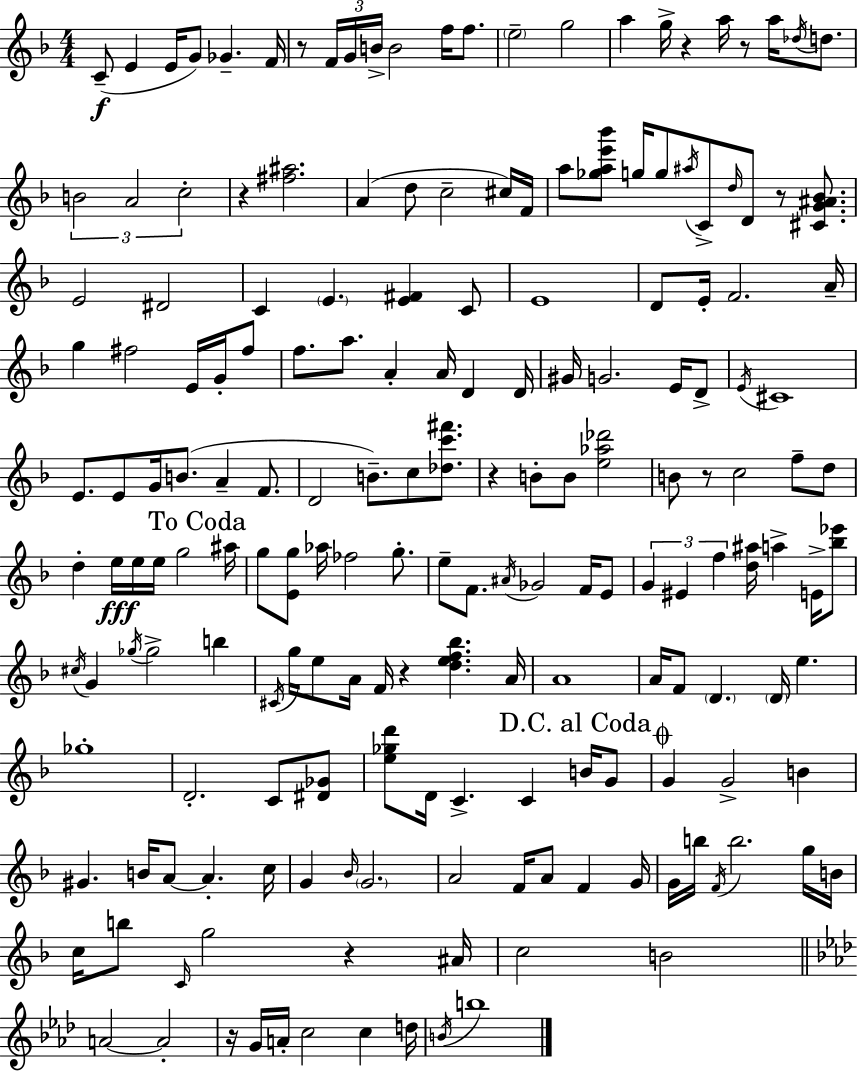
C4/e E4/q E4/s G4/e Gb4/q. F4/s R/e 3(F4/s G4/s B4/s) B4/h F5/s F5/e. E5/h G5/h A5/q G5/s R/q A5/s R/e A5/s {Db5/s} D5/e. 3(B4/h A4/h C5/h) R/q [F#5,A#5]/h. A4/q D5/e C5/h C#5/s F4/s A5/e [Gb5,A5,E6,Bb6]/e G5/s G5/e {A#5/s} C4/e {D5/s} D4/e R/e [C#4,G4,A#4,Bb4]/e. E4/h D#4/h C4/q E4/q. [E4,F#4]/q C4/e E4/w D4/e E4/s F4/h. A4/s G5/q F#5/h E4/s G4/s F#5/e F5/e. A5/e. A4/q A4/s D4/q D4/s G#4/s G4/h. E4/s D4/e {E4/s} C#4/w E4/e. E4/e G4/s B4/e. A4/q F4/e. D4/h B4/e. C5/e [Db5,C6,F#6]/e. R/q B4/e B4/e [E5,Ab5,Db6]/h B4/e R/e C5/h F5/e D5/e D5/q E5/s E5/s E5/s G5/h A#5/s G5/e [E4,G5]/e Ab5/s Fb5/h G5/e. E5/e F4/e. {A#4/s} Gb4/h F4/s E4/e 3(G4/q E#4/q F5/q) [D5,A#5]/s A5/q E4/s [Bb5,Eb6]/e {C#5/s} G4/q {Gb5/s} Gb5/h B5/q {C#4/s} G5/s E5/e A4/s F4/s R/q [D5,E5,F5,Bb5]/q. A4/s A4/w A4/s F4/e D4/q. D4/s E5/q. Gb5/w D4/h. C4/e [D#4,Gb4]/e [E5,Gb5,D6]/e D4/s C4/q. C4/q B4/s G4/e G4/q G4/h B4/q G#4/q. B4/s A4/e A4/q. C5/s G4/q {Bb4/s} G4/h. A4/h F4/s A4/e F4/q G4/s G4/s B5/s {F4/s} B5/h. G5/s B4/s C5/s B5/e {C4/s} G5/h R/q A#4/s C5/h B4/h A4/h A4/h R/s G4/s A4/s C5/h C5/q D5/s {B4/s} B5/w